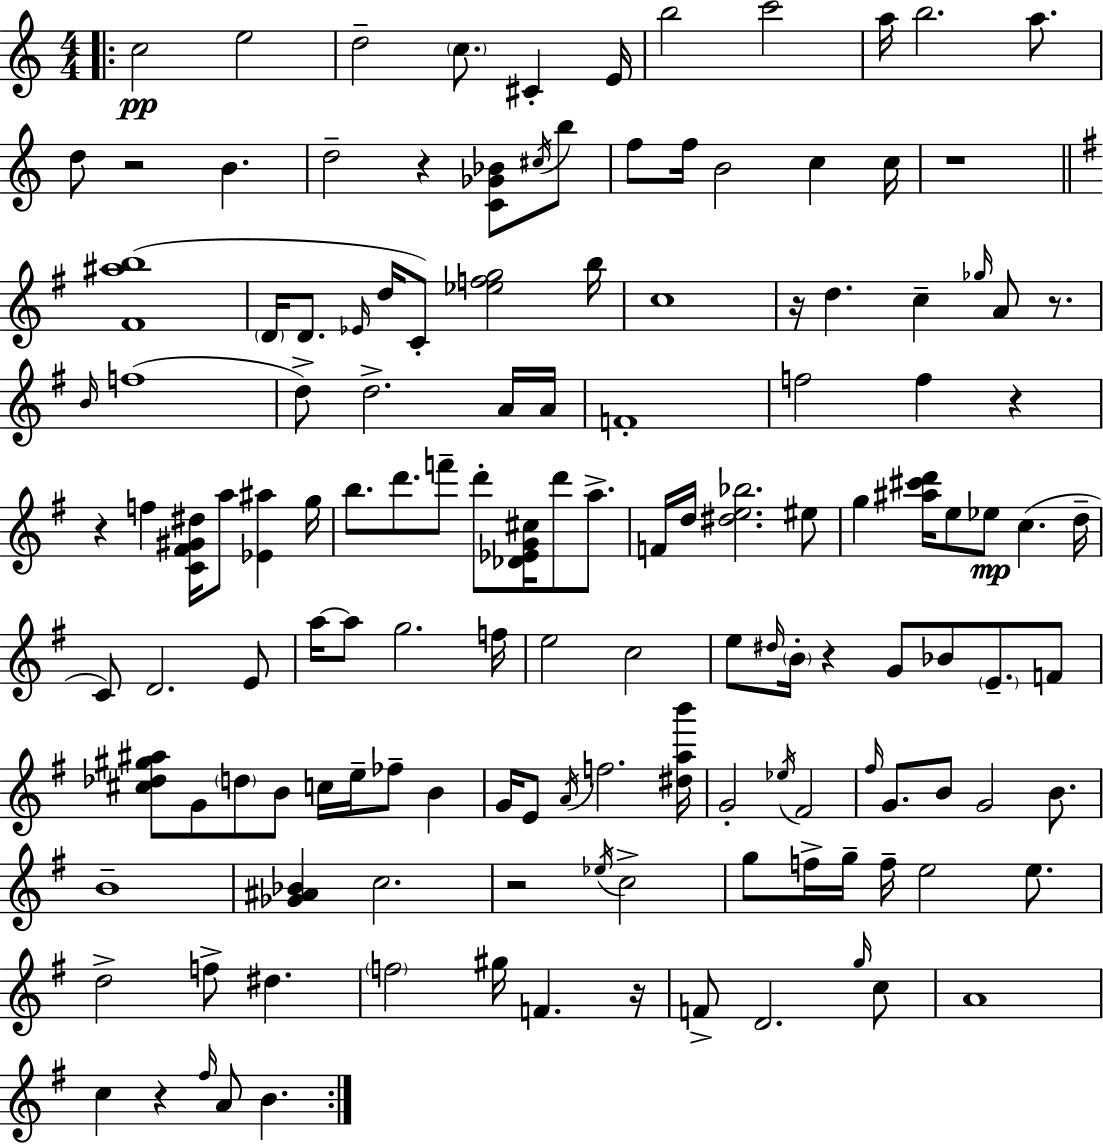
X:1
T:
M:4/4
L:1/8
K:Am
|: !pp!c4 e4 | !tenuto!d4 c3/2 .^C2 E/2 | b4 c'4 | a/2 b6 a3/2 |
d z4 B3 | !tenuto!d4 z2 [C_G_B] {/^c/2} =b | f f/2 B4 c2 c/2 | z8 ||
K:G
([F^ab]8 | D/2 D3/2 {_E/2} d/2 .C) [_e=fg]4 b/2 | c8 | z/2 d3 !tenuto!c2 {_g/2} A z3/2 |
{B/2} (=f8 | !accent!d) !accent!d6 A/2 A/2 | .=F8 | =f4 =f2 z2 |
z2 =f2 [C^F^G^d]/2 a [_E^a]2 =g/2 | b3/2 d'3/2 !tenuto!=f' .d' [_D_EG^c]/2 =d' !accent!a3/2 | =F/2 d/2 [^de_b]6 ^e | g2 [^a^c'd']/2 e !mp!_e (=c3 !tenuto!d/2 |
C) D6 E | a/2- a g6 =f/2 | e4 c4 | e {^d/2} .B/2 z2 G _B !tenuto!E3/2 =F |
[^c_d^g^a] =G =d B =c/2 !tenuto!e/2 !tenuto!_f B2 | G/2 E {/A/2} =f6 [^dab']/2 | .G4 {/_e/2} F4 | {f/2} G3/2 B G4 B3/2 |
!tenuto!B8 | [_G^A_B]2 c6 | z4 {/_e/2} !accent!c4 | g !accent!=f/2 !tenuto!g/2 !tenuto!=f/2 e4 e3/2 |
!accent!d4 !accent!=f ^d3 | =f4 ^g/2 =F3 z/2 | !accent!=F D6 {g/2} c | A8 |
c2 z2 {f/2} A B3 :|